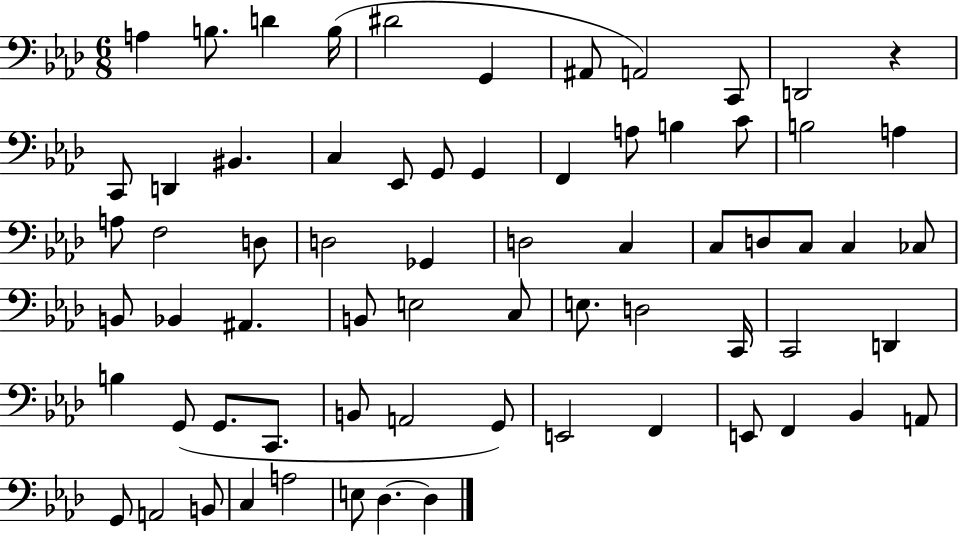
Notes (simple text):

A3/q B3/e. D4/q B3/s D#4/h G2/q A#2/e A2/h C2/e D2/h R/q C2/e D2/q B#2/q. C3/q Eb2/e G2/e G2/q F2/q A3/e B3/q C4/e B3/h A3/q A3/e F3/h D3/e D3/h Gb2/q D3/h C3/q C3/e D3/e C3/e C3/q Cb3/e B2/e Bb2/q A#2/q. B2/e E3/h C3/e E3/e. D3/h C2/s C2/h D2/q B3/q G2/e G2/e. C2/e. B2/e A2/h G2/e E2/h F2/q E2/e F2/q Bb2/q A2/e G2/e A2/h B2/e C3/q A3/h E3/e Db3/q. Db3/q